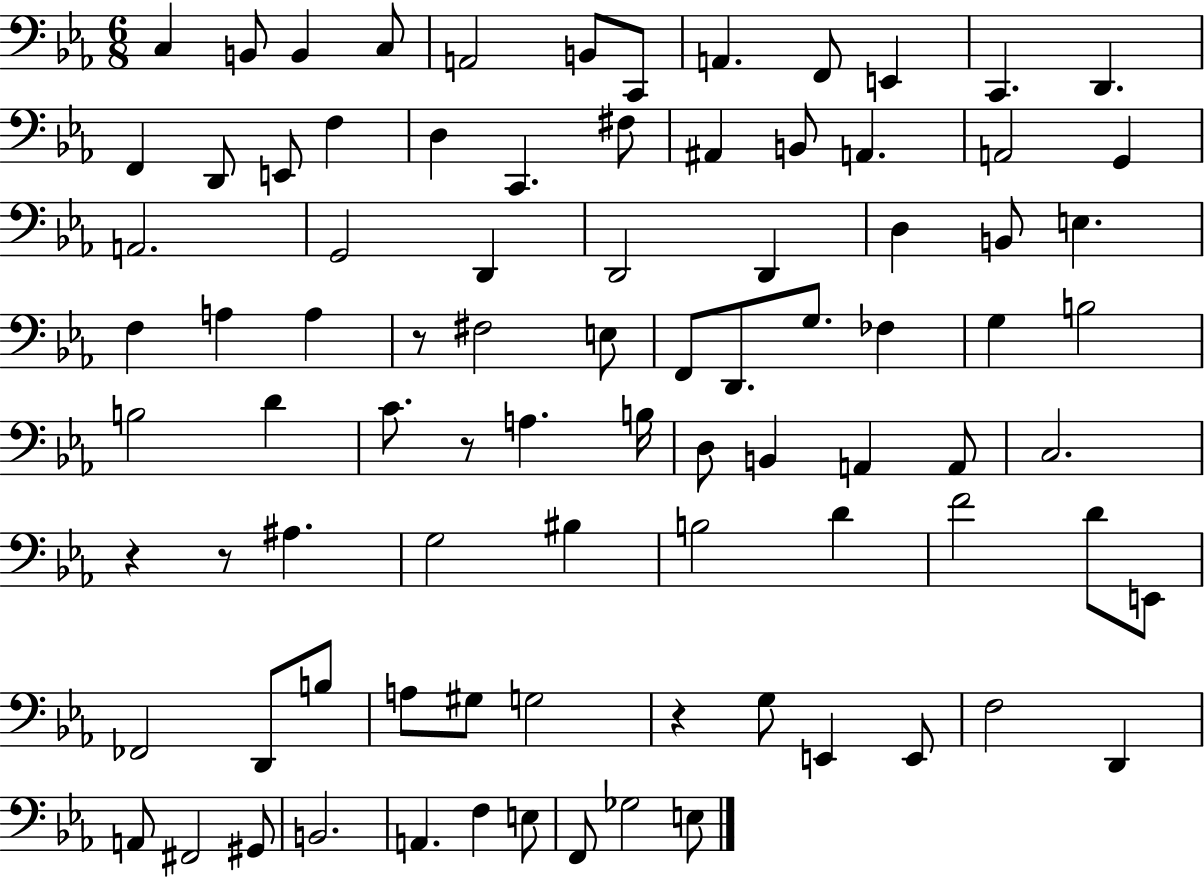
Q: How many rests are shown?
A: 5